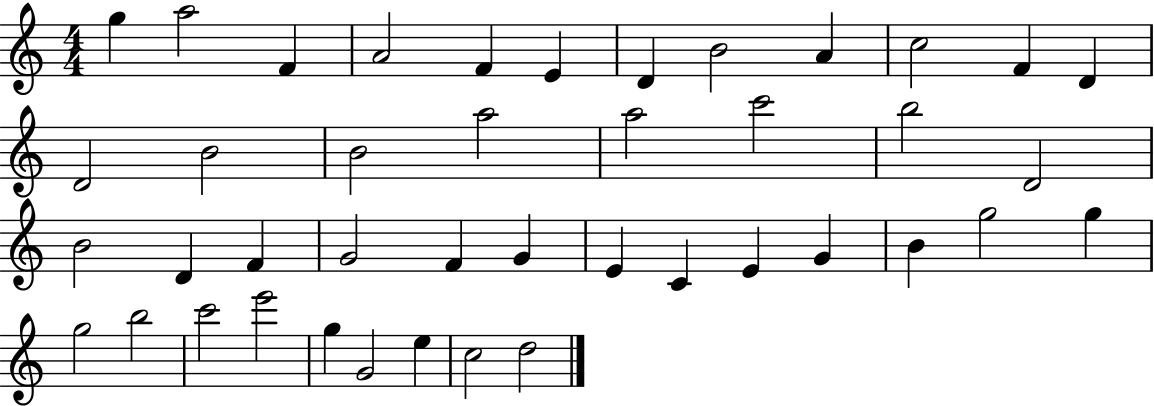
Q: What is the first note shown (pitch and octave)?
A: G5